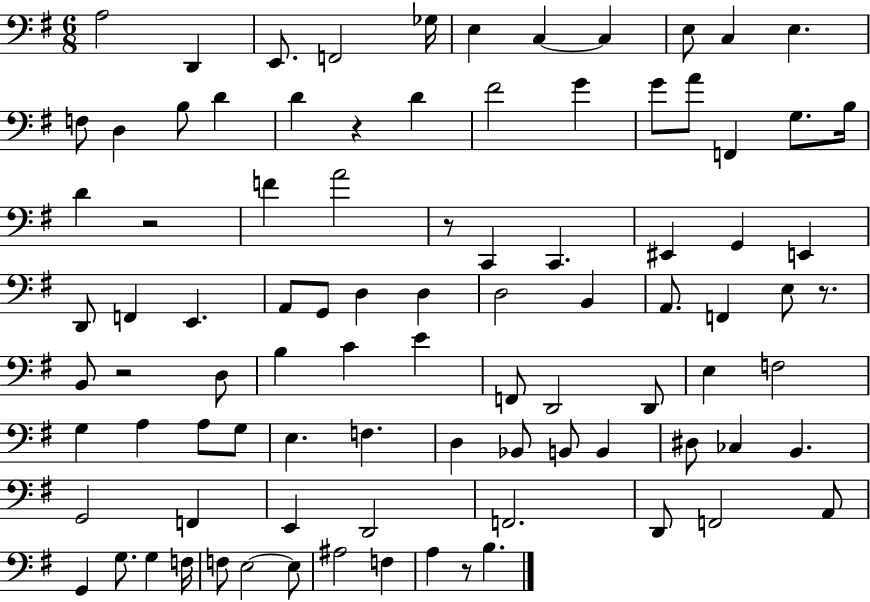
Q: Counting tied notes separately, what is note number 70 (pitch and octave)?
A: E2